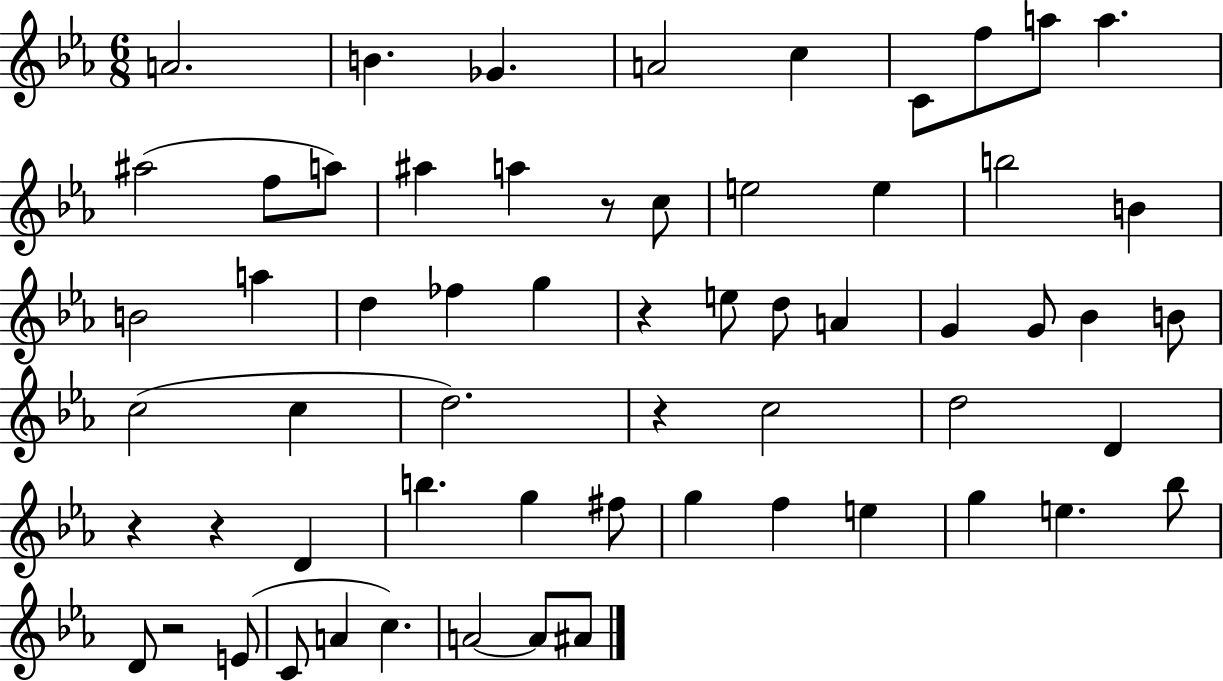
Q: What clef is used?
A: treble